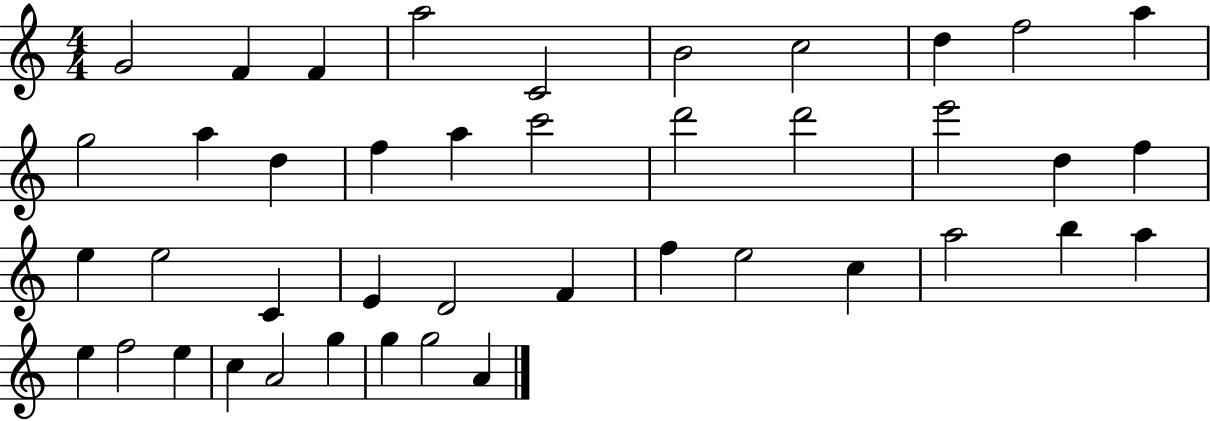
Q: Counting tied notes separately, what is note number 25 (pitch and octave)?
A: E4